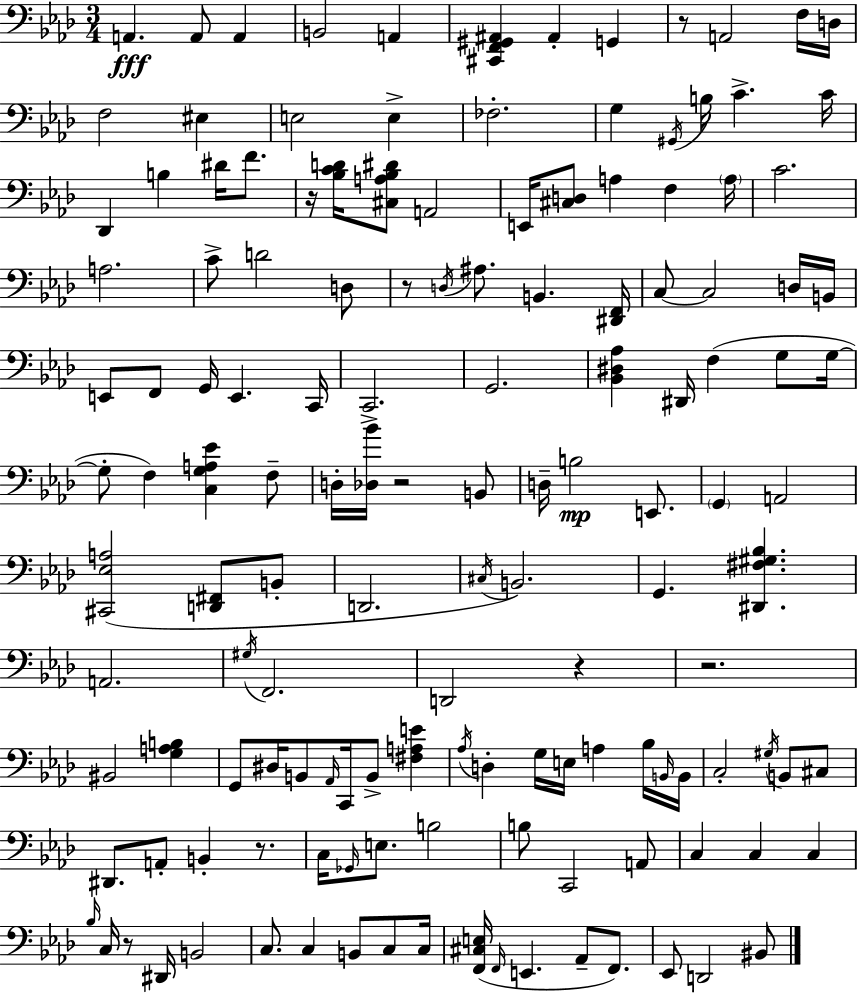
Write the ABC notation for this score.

X:1
T:
M:3/4
L:1/8
K:Fm clef=bass
!fff!=A,,3 =A,, =A,,2 | =B,,4 =A,,2 | [^C,,F,,^G,,^A,,]2 .^A,,2 =G,,2 | z =A,,4 F,/2 =D,/2 |
F,4 ^E,2 | =E,4 !accent!=E,2 | ._F,6 | G,2 {/^G,,/2} =B,/2 !accent!C3 C/2 |
D,,2 =B,2 ^D/2 F3/2 | z/2 [B,C=D]/2 [^C,=A,B,^D] =A,,4 | =E,,/2 [^C,=D,] =A,2 F,2 =A,/2 | C6 |
=A,6 | !accent!C =D4 =D, | z {/=D,/2} ^A,3/2 =B,,3 [^D,,F,,]/2 | C,- C,4 =D,/2 =B,,/2 |
=E,, F,, G,,/2 =E,,3 C,,/2 | !accent!C,,6 | G,,6 | [B,,^D,A,]2 ^D,,/2 (F,2 G, G,/2- |
.G, F,2) [C,G,=A,E]2 !tenuto!F, | .=D,/2 [_D,B]/2 z4 =B,, | !tenuto!=D,/2 !mp!=B,4 =E,,3/2 | G,,2 =A,,4 |
([^C,,E,=A,]4 [=D,,^F,,] .=B,, | =D,,6 | {/^C,/2} =B,,6) | G,,3 [^D,,^F,^G,B,]3 |
=A,,6 | {/^G,/2} F,,6 | =D,,4 z2 | z6 |
^B,,4 [G,=A,=B,]2 | G,, ^D,/2 =B,, {A,,/2} C,,/2 !accent!=B,, [^F,=A,=E]2 | {/A,/2} .=D,2 G,/2 =E,/2 =A,2 B,/2 {=B,,/2} =B,,/2 | .C,4 {/^G,/2} =B,, ^C, |
^D,,3/2 .=A,, .=B,,2 z3/2 | C,/2 {_G,,/2} =E,3/2 =B,4 | =B, C,,4 =A,, | C,2 C,2 C,2 |
{B,/2} C,/2 z ^D,,/2 =B,,4 | C,3/2 C,2 =B,, C, C,/2 | ([F,,^C,=E,]/2 {F,,/2} =E,,3 !tenuto!A,, F,,3/2) | E,, =D,,4 ^B,, |]